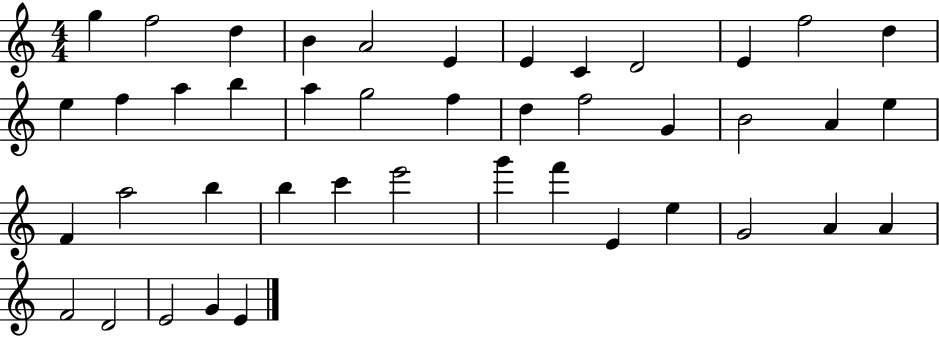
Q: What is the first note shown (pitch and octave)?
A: G5